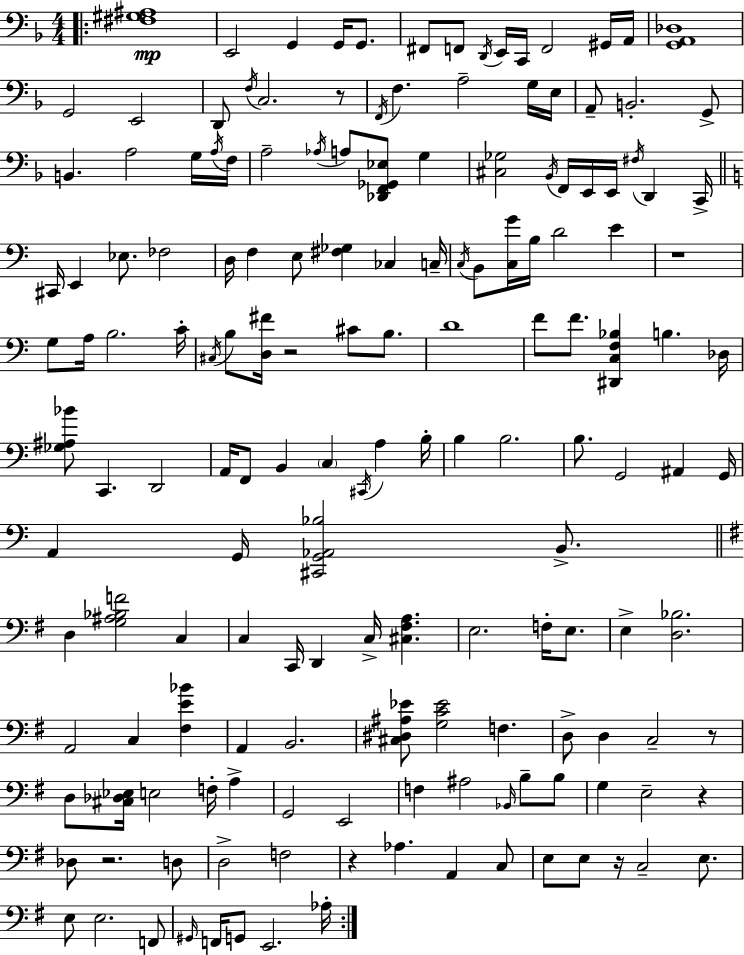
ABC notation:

X:1
T:
M:4/4
L:1/8
K:Dm clef=bass
|: !mp![^F,^G,^A,]8 | E,,4 G,,2 G,,/2 G,,3/2 | ^F,, =F,, {/D,,/2} E,,/2 C,,/2 =F,,4 ^G,,/2 A,,/2 | [G,,A,,_D,]8 |
G,,4 E,,4 | D,, {/F,/2} C,6 z | {/F,,/2} F,3 !tenuto!A,4 G,/2 E,/2 | !tenuto!A,, .=B,,6 !accent!G,, |
=B,,3 A,4 G,/2 {/A,/2} F,/2 | !tenuto!A,4 {/_A,/2} =A, [_D,,F,,_G,,_E,] =G,2 | [^C,_G,]4 {/B,,/2} F,,/2 E,,/2 E,,/2 {/^F,/2} D,,2 !accent!=C,,/2 ||
K:C clef=bass
^C,,/2 E,,2 _E,3/2 _F,4 | D,/2 F,2 E, [^F,_G,]2 _C,2 !tenuto!=C,/2 | {/C,/2} B,, [C,G]/2 B,/2 D4 E2 | z8 |
G, A,/2 B,6 .C/2 | {/^C,/2} B, [D,^F]/2 z4 ^C B,3/2 | D8 | F F3/2 [^D,,C,F,_B,]2 =B,3 _D,/2 |
[_G,^A,_B] C,,3 D,,4 | A,,/2 F,, B,,2 C,2 {/^C,,/2} A,2 .B,/2 | B,2 B,6 | B,3/2 G,,4 ^A,,2 G,,/2 |
A,,2 G,,/2 [^C,,G,,_A,,_B,]4 !accent!=B,,3/2 ||
K:G clef=bass
D,2 [G,^A,_B,=F]4 C,2 | C,2 C,,/2 D,,2 !accent!C,/2 [^C,F,A,]3 | E,6 .=F,/2 E,3/2 | !accent!E,2 [D,_B,]6 |
A,,4 C,2 [F,E_B]2 | A,,2 B,,6 | [^C,^D,^A,_E] [G,=C_E]4 =F,3 | !accent!D, D,2 !tenuto!C,4 z |
D, [^C,_D,_E,]/2 =E,4 .=F,/2 !accent!A,2 | G,,4 E,,4 | =F,2 ^A,4 {_B,,/2} !tenuto!=B, =B, | G,2 !tenuto!E,4 z2 |
_D, z6 =D, | !accent!D,4 =F,4 | z2 _A,3 =A,,2 C, | E, E, z/2 !tenuto!C,4 E,3/2 |
E, E,6 =F,, | {^G,,/2} =F,,/2 =G,, E,,6 ._A,/2 :|